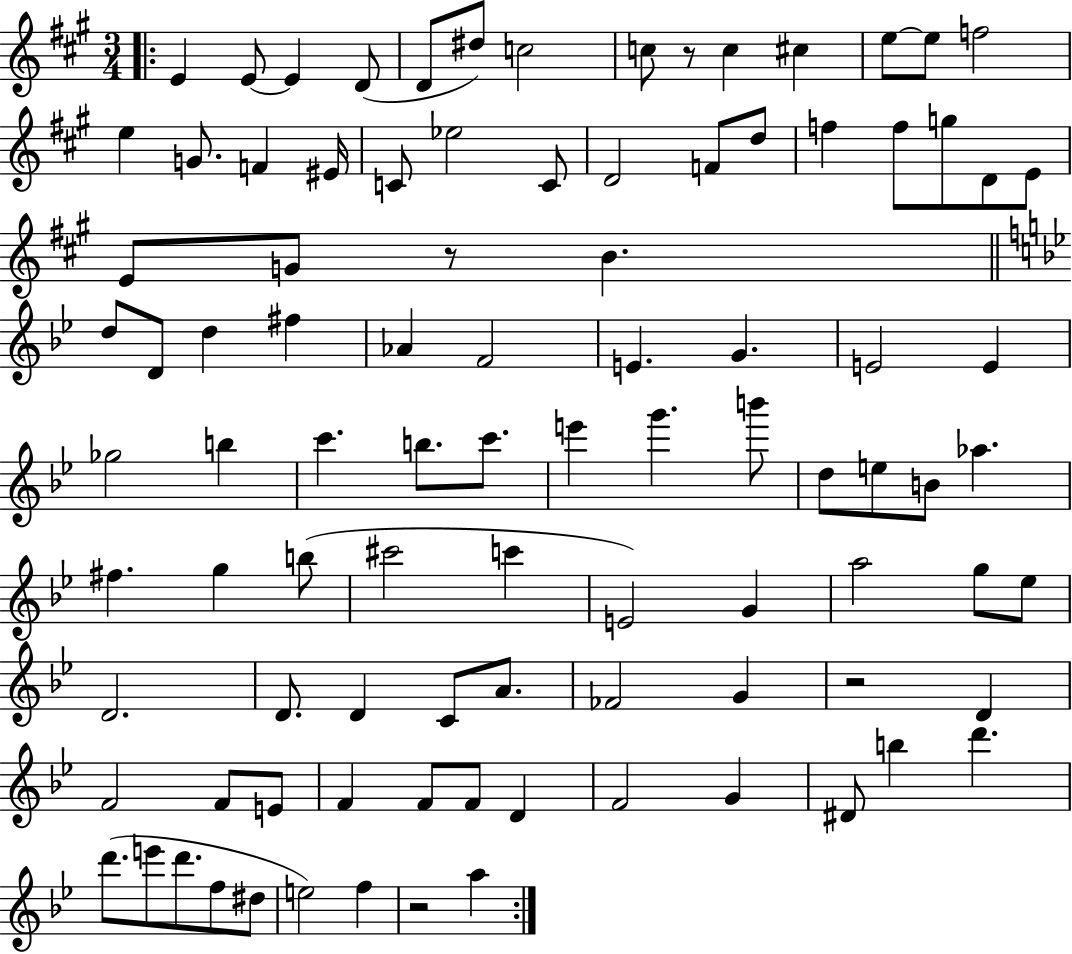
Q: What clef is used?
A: treble